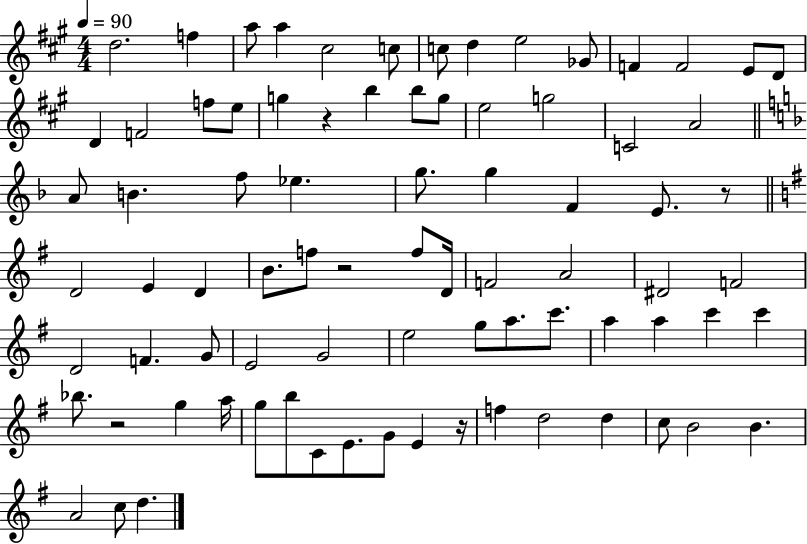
D5/h. F5/q A5/e A5/q C#5/h C5/e C5/e D5/q E5/h Gb4/e F4/q F4/h E4/e D4/e D4/q F4/h F5/e E5/e G5/q R/q B5/q B5/e G5/e E5/h G5/h C4/h A4/h A4/e B4/q. F5/e Eb5/q. G5/e. G5/q F4/q E4/e. R/e D4/h E4/q D4/q B4/e. F5/e R/h F5/e D4/s F4/h A4/h D#4/h F4/h D4/h F4/q. G4/e E4/h G4/h E5/h G5/e A5/e. C6/e. A5/q A5/q C6/q C6/q Bb5/e. R/h G5/q A5/s G5/e B5/e C4/e E4/e. G4/e E4/q R/s F5/q D5/h D5/q C5/e B4/h B4/q. A4/h C5/e D5/q.